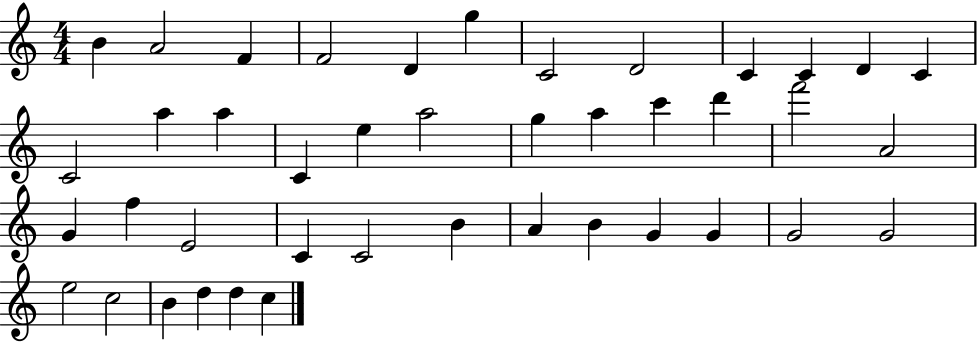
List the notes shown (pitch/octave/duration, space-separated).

B4/q A4/h F4/q F4/h D4/q G5/q C4/h D4/h C4/q C4/q D4/q C4/q C4/h A5/q A5/q C4/q E5/q A5/h G5/q A5/q C6/q D6/q F6/h A4/h G4/q F5/q E4/h C4/q C4/h B4/q A4/q B4/q G4/q G4/q G4/h G4/h E5/h C5/h B4/q D5/q D5/q C5/q